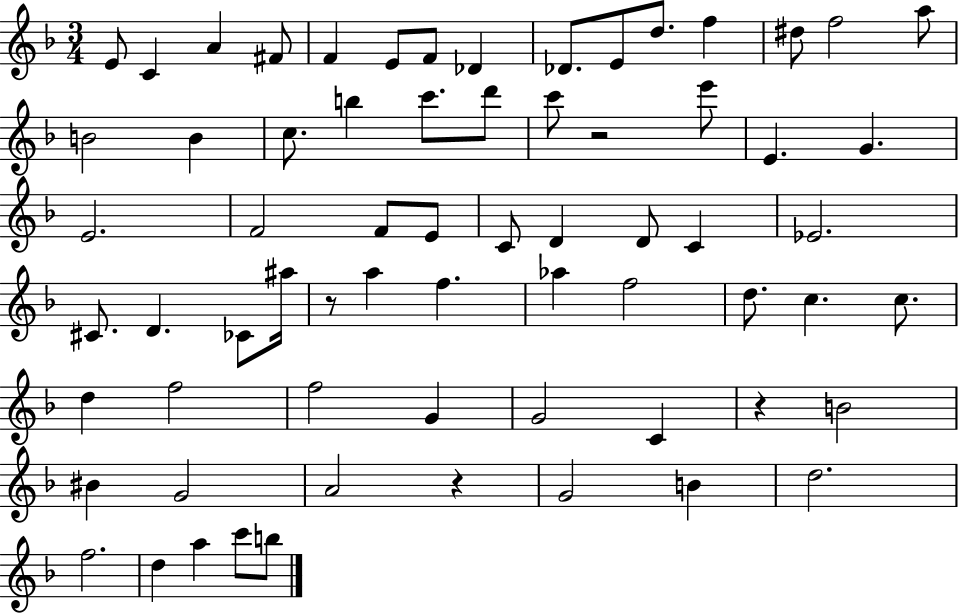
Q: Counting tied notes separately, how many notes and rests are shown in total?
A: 67